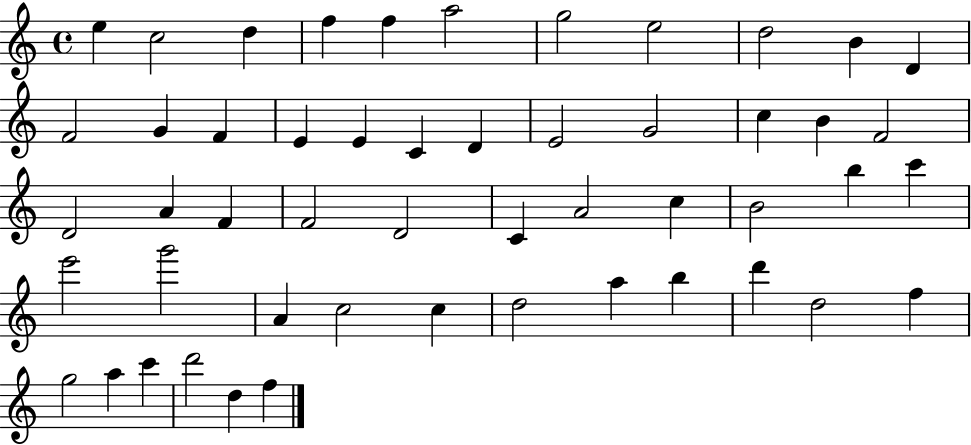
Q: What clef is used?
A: treble